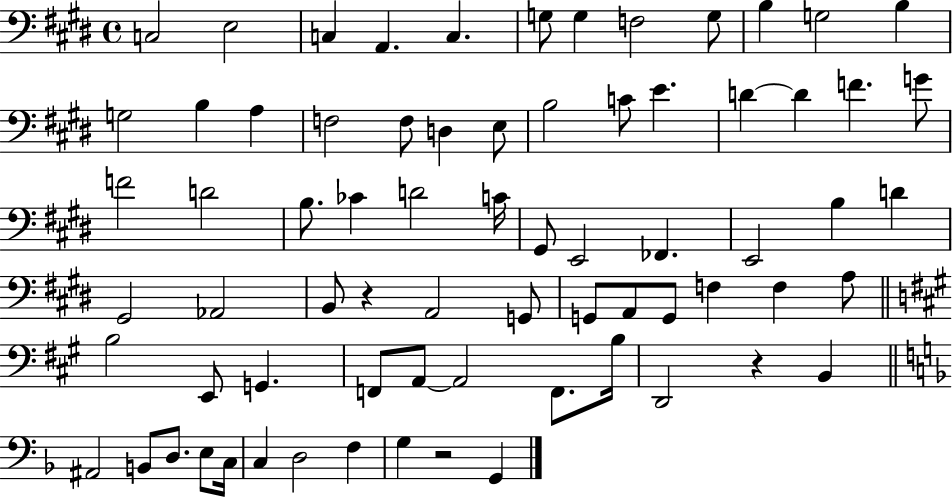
X:1
T:
M:C
L:1/8
K:E clef=bass
=C,4 E,4 | =C,2 A,,3 =C,3 | =G, =G,2 =F,4 =G, | B,2 =G,4 B,2 |
=G,4 B,2 A,2 | =F,4 =F, =D,2 E, | B,4 =C E3 | =D2- =D2 =F3 =G |
=F4 =D4 | B,3/2 _C2 =D4 =C/2 | G,, E,,4 _F,,3 | E,,4 B,2 =D2 |
G,,4 _A,,4 | B,, z2 A,,4 =G,, | =G,, A,, =G,, =F,2 =F,2 A, ||
K:A clef=bass
B,4 E,, =G,,3 | =F,, A,,- A,,4 =F,,3/2 B,/2 | D,,4 z2 B,,2 ||
K:F clef=bass
^A,,4 =B,, D,3/2 E, C,/2 | C,2 D,4 F,2 | G,2 z4 G,,2 |]